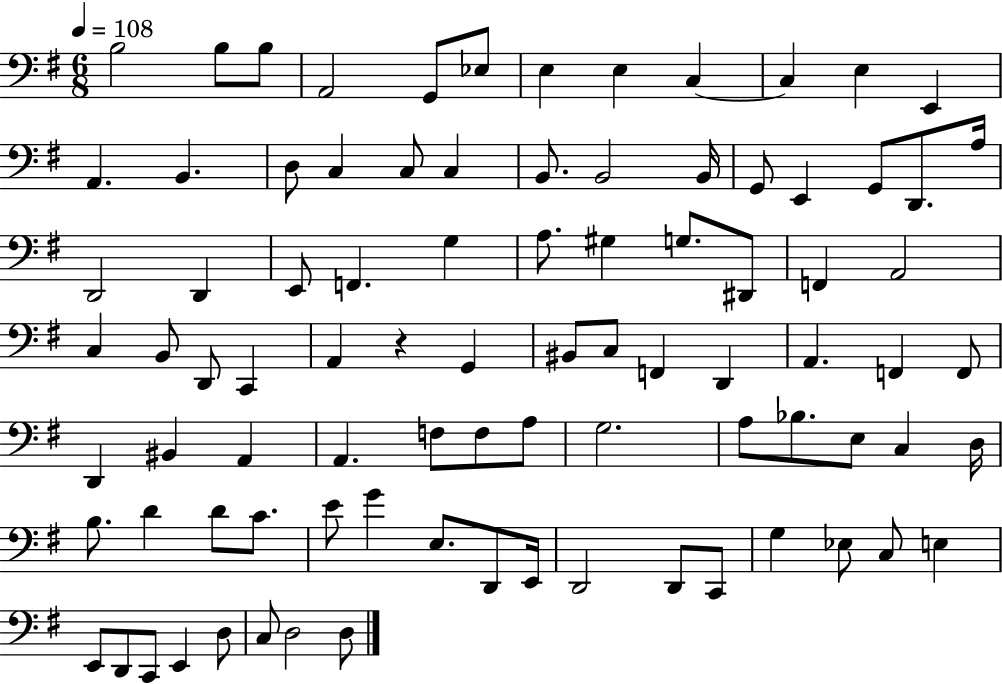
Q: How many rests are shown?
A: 1